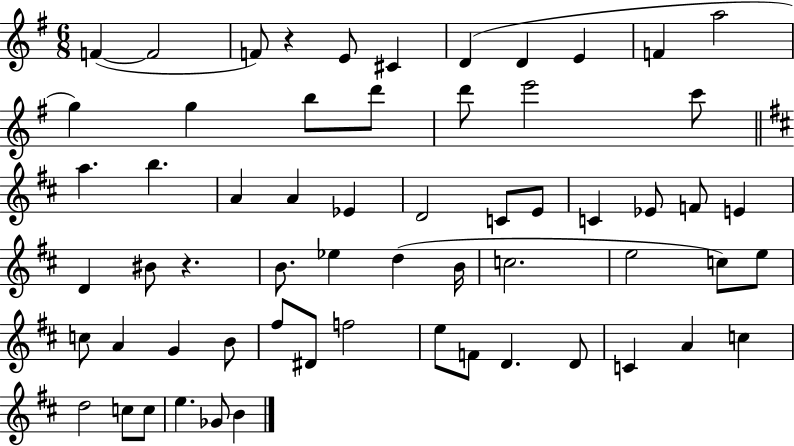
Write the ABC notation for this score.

X:1
T:
M:6/8
L:1/8
K:G
(=F2- =F4 | =F) z2 E ^C2 | (D2 D2 E2 | =F2 a4 |
g2) g2 b d' | d' e'4 c' ||
K:D
a3 b3 | A2 A2 _E2 | D4 =C E | =C2 _E =F =E2 |
D2 ^B z3 | B3/2 _e2 (d2 B/2 | =c6 | e4 =c) e |
=c A2 G2 B | f ^D =f4 | e =F D3 D | =C2 A2 =c2 |
d4 =c =c | e3 _G B2 |]